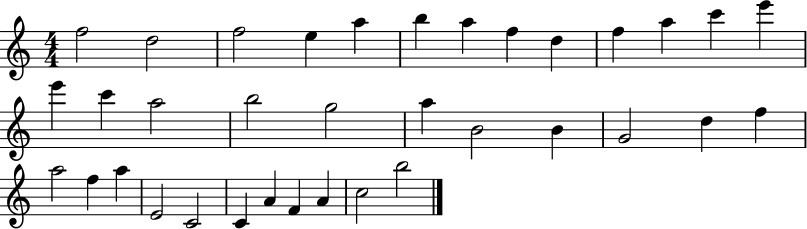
X:1
T:
M:4/4
L:1/8
K:C
f4 d4 | f4 e2 a2 | b2 a2 f2 d2 | f2 a2 c'2 e'2 |
e'2 c'2 a4 | b4 g4 | a2 B4 B2 | G4 d2 f2 |
a4 f2 a2 | E4 C4 | C2 A2 F2 A2 | c4 b4 |]